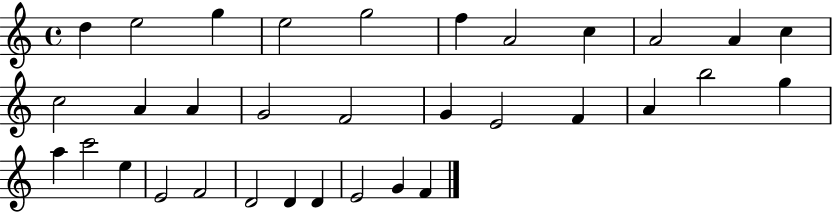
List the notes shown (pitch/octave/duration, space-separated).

D5/q E5/h G5/q E5/h G5/h F5/q A4/h C5/q A4/h A4/q C5/q C5/h A4/q A4/q G4/h F4/h G4/q E4/h F4/q A4/q B5/h G5/q A5/q C6/h E5/q E4/h F4/h D4/h D4/q D4/q E4/h G4/q F4/q